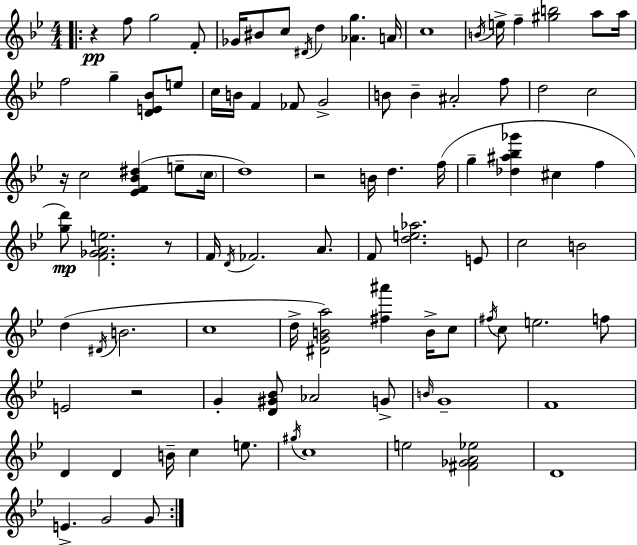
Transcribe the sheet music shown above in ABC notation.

X:1
T:
M:4/4
L:1/8
K:Gm
|: !pp!z2 f g4 .F | _G/2 ^B c {/^D/2} =d2 [_A=g]3 =A/2 | c8 | {/=B/2} !accent!=e/2 !tenuto!f2 [^g=b]4 a a/2 |
f4 !tenuto!g2 [D=EB] =e | c/2 =B/2 F2 _F !accent!G4 | =B !tenuto!=B2 .^A4 f | d4 c4 |
z/2 c4 ([EFB^d]2 !tenuto!=e c/2 | d8) | z4 =B/2 d3 (f/2 | !tenuto!g2 [_d^ab_g']2 ^c2 f2 |
!mp![gd']) [F_GA=e]6 z | F/2 {/D/2} _F6 A3/2 | F [d=e_a]6 =E | c4 =B4 |
(d2 {/^D/2} =B6 | c8 | !accent!d/2 [^DG=Ba]4) [^f^a']2 !accent!=B/2 c | {/^f/2} c =e6 =f |
=E4 z4 | .G2 [D^GB] _A4 !accent!=G | {=B/2} !tenuto!G8 | F8 |
D2 D2 !tenuto!=B/2 c2 =e3/2 | {/^g/2} c8 | =e4 [^F_GA_e]4 | D8 |
!accent!=E3 G4 G :|